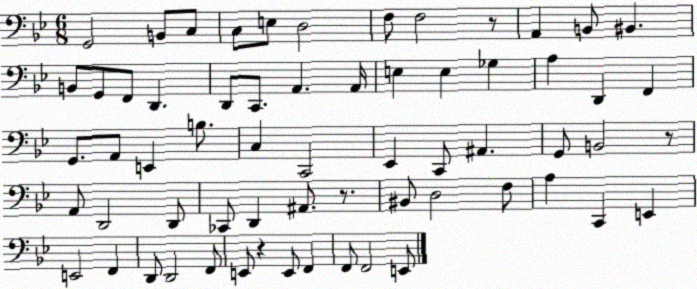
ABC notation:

X:1
T:
M:6/8
L:1/8
K:Bb clef=bass
G,,4 =B,, C, | C, =E, D,4 | F, F,4 z | A,,2 =B,, ^B,,3 |
=B,, G,, F,, D,,3 | D,, C,,3/2 A,,3 A,,/2 | =E,2 =E,2 _G,2 | A,2 D,,2 F,,2 |
G,,3/2 A,, =E,,2 =B,3/2 | C,2 C,,4 | E,,2 C,, ^A,,3 | G,, =B,,4 z |
A,, D,,4 D,, | _C,, D,,2 ^A,,3/2 z3/2 | ^B,, D,4 F, | A,2 C,,2 =E,,2 |
=E,,4 F,,2 | D,, D,,4 F,, | =E,, z2 =E,, F,,2 | F,, F,,4 =E,, |]